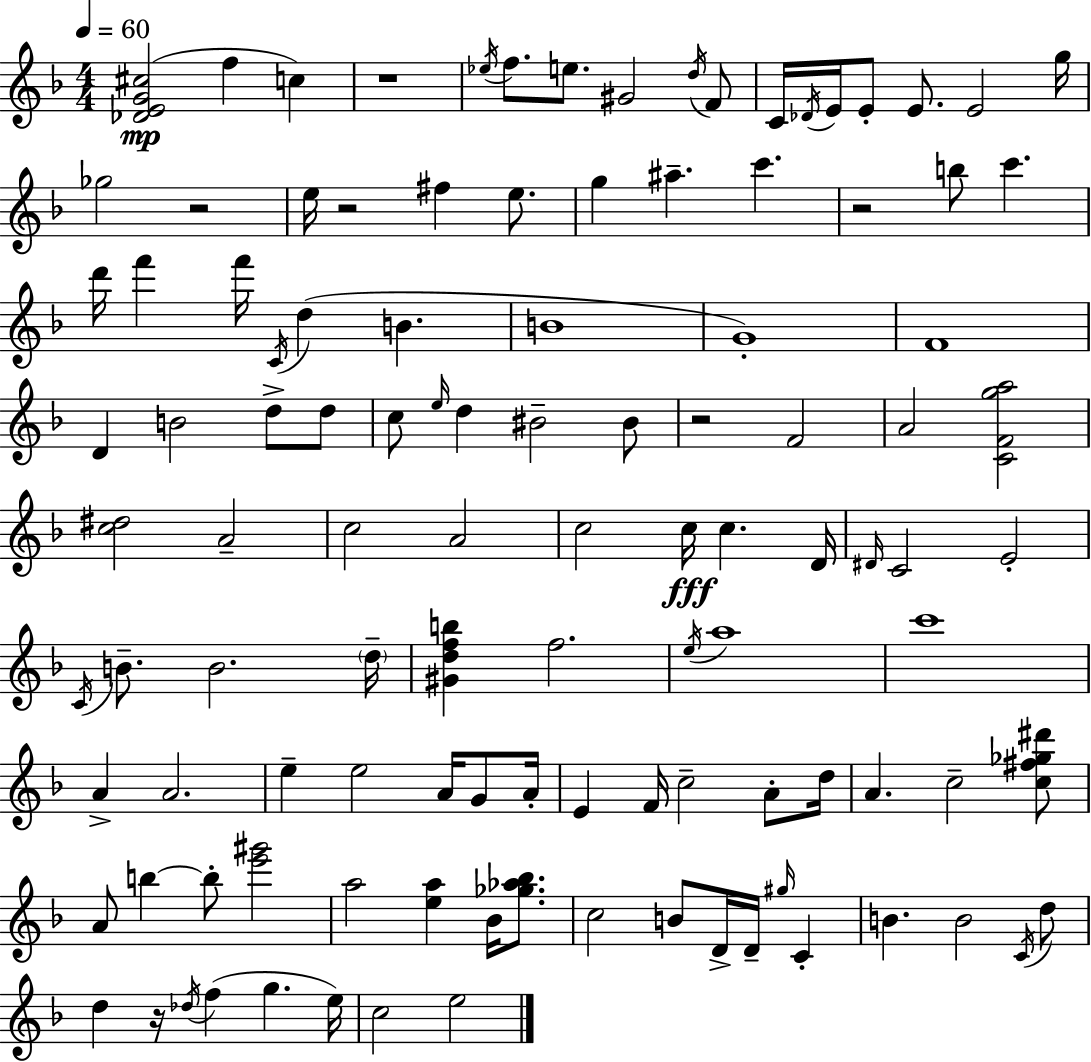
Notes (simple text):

[Db4,E4,G4,C#5]/h F5/q C5/q R/w {Eb5/s} F5/e. E5/e. G#4/h {D5/s} F4/e C4/s {Db4/s} E4/s E4/e E4/e. E4/h G5/s Gb5/h R/h E5/s R/h F#5/q E5/e. G5/q A#5/q. C6/q. R/h B5/e C6/q. D6/s F6/q F6/s {C4/s} D5/q B4/q. B4/w G4/w F4/w D4/q B4/h D5/e D5/e C5/e {E5/s} D5/q B#4/h B#4/e R/h F4/h A4/h [C4,F4,G5,A5]/h [C5,D#5]/h A4/h C5/h A4/h C5/h C5/s C5/q. D4/s {D#4/s} C4/h E4/h {C4/s} B4/e. B4/h. D5/s [G#4,D5,F5,B5]/q F5/h. {E5/s} A5/w C6/w A4/q A4/h. E5/q E5/h A4/s G4/e A4/s E4/q F4/s C5/h A4/e D5/s A4/q. C5/h [C5,F#5,Gb5,D#6]/e A4/e B5/q B5/e [E6,G#6]/h A5/h [E5,A5]/q Bb4/s [Gb5,Ab5,Bb5]/e. C5/h B4/e D4/s D4/s {G#5/s} C4/q B4/q. B4/h {C4/s} D5/e D5/q R/s {Db5/s} F5/q G5/q. E5/s C5/h E5/h